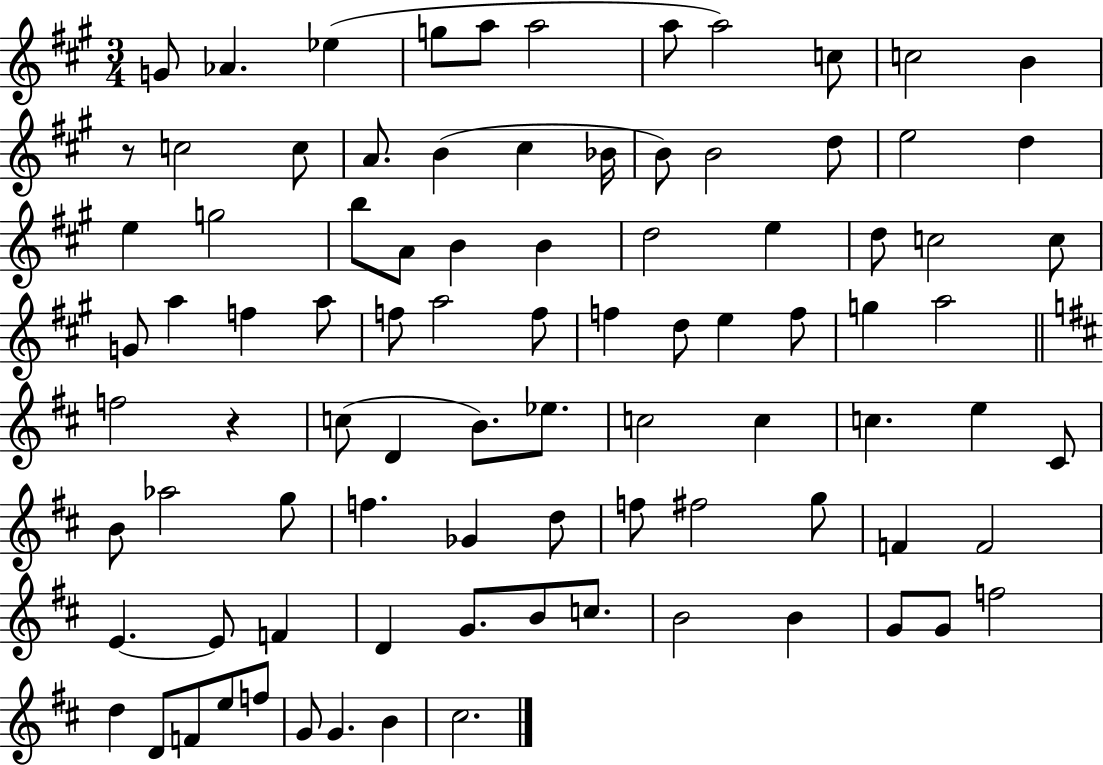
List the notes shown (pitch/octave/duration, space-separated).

G4/e Ab4/q. Eb5/q G5/e A5/e A5/h A5/e A5/h C5/e C5/h B4/q R/e C5/h C5/e A4/e. B4/q C#5/q Bb4/s B4/e B4/h D5/e E5/h D5/q E5/q G5/h B5/e A4/e B4/q B4/q D5/h E5/q D5/e C5/h C5/e G4/e A5/q F5/q A5/e F5/e A5/h F5/e F5/q D5/e E5/q F5/e G5/q A5/h F5/h R/q C5/e D4/q B4/e. Eb5/e. C5/h C5/q C5/q. E5/q C#4/e B4/e Ab5/h G5/e F5/q. Gb4/q D5/e F5/e F#5/h G5/e F4/q F4/h E4/q. E4/e F4/q D4/q G4/e. B4/e C5/e. B4/h B4/q G4/e G4/e F5/h D5/q D4/e F4/e E5/e F5/e G4/e G4/q. B4/q C#5/h.